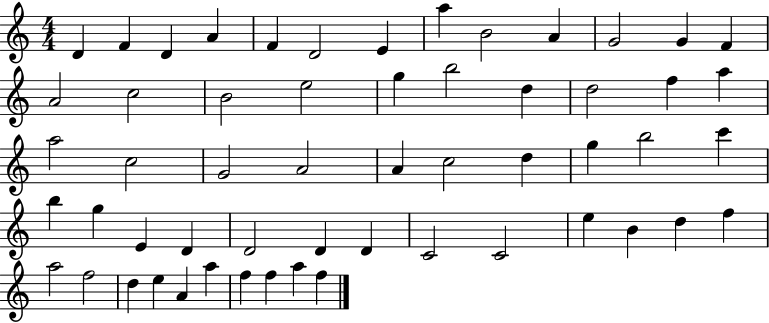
D4/q F4/q D4/q A4/q F4/q D4/h E4/q A5/q B4/h A4/q G4/h G4/q F4/q A4/h C5/h B4/h E5/h G5/q B5/h D5/q D5/h F5/q A5/q A5/h C5/h G4/h A4/h A4/q C5/h D5/q G5/q B5/h C6/q B5/q G5/q E4/q D4/q D4/h D4/q D4/q C4/h C4/h E5/q B4/q D5/q F5/q A5/h F5/h D5/q E5/q A4/q A5/q F5/q F5/q A5/q F5/q